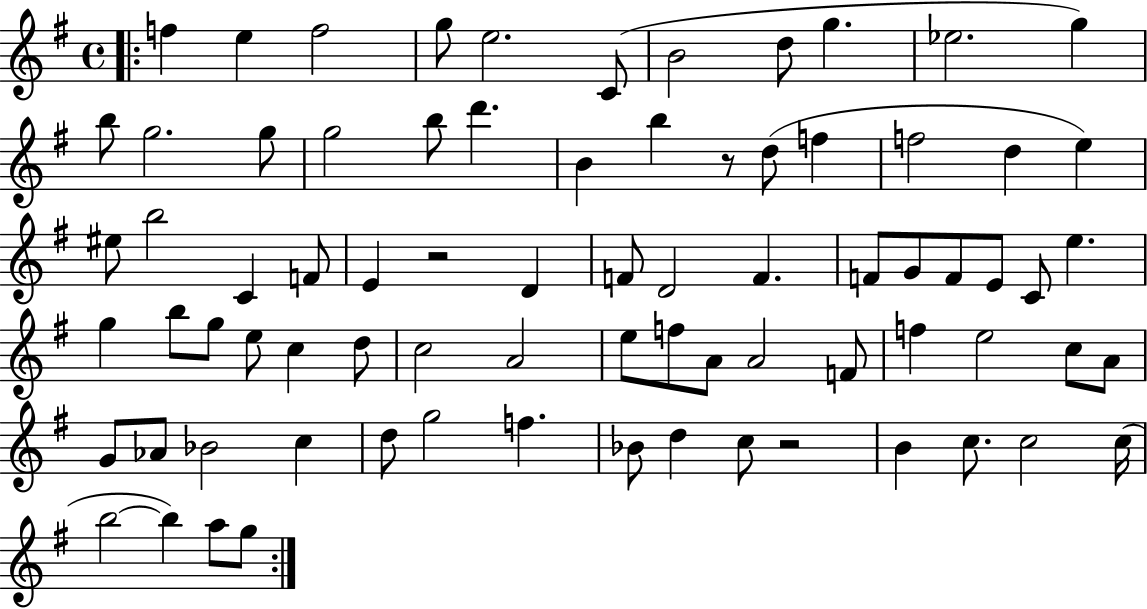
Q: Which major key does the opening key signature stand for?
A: G major